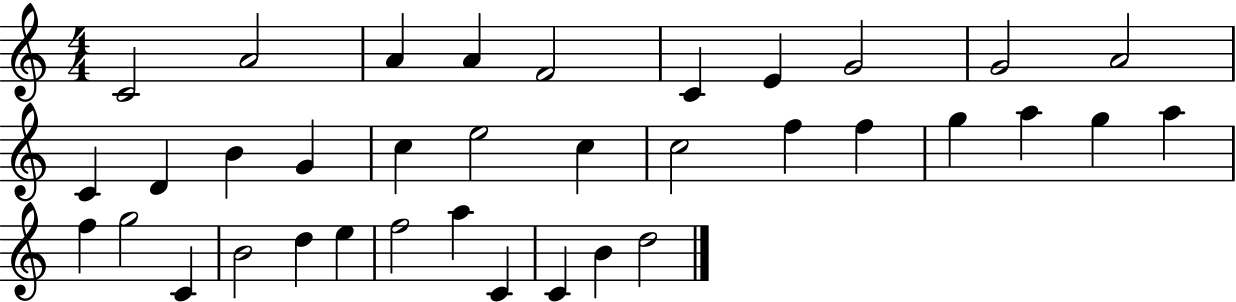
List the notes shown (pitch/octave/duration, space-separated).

C4/h A4/h A4/q A4/q F4/h C4/q E4/q G4/h G4/h A4/h C4/q D4/q B4/q G4/q C5/q E5/h C5/q C5/h F5/q F5/q G5/q A5/q G5/q A5/q F5/q G5/h C4/q B4/h D5/q E5/q F5/h A5/q C4/q C4/q B4/q D5/h